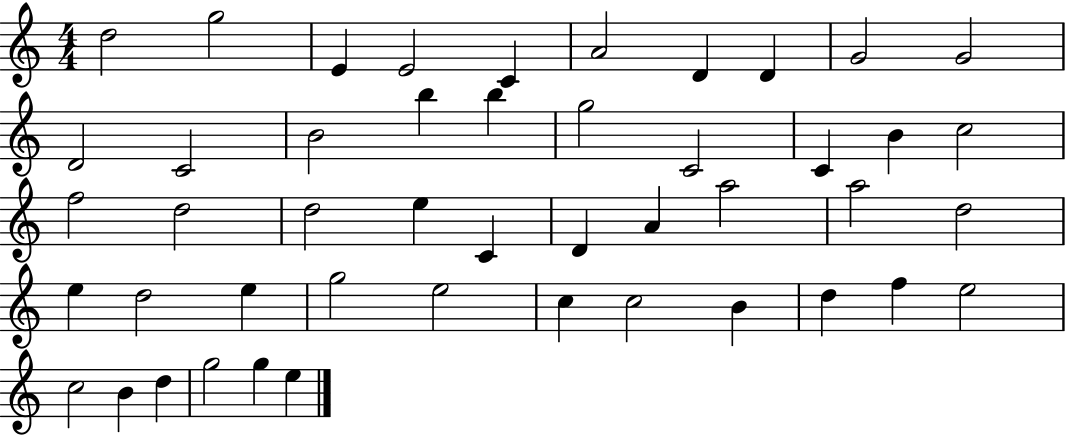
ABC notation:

X:1
T:
M:4/4
L:1/8
K:C
d4 g4 | E2 E4 C2 | A4 D2 D2 | G4 G4 |
D4 C4 | B4 b2 b2 | g4 C4 | C2 B2 c4 |
f4 d4 | d4 e2 C2 | D2 A2 a4 | a4 d4 |
e2 d4 e2 | g4 e4 | c2 c4 B2 | d2 f2 e4 |
c4 B2 d2 | g4 g2 e2 |]